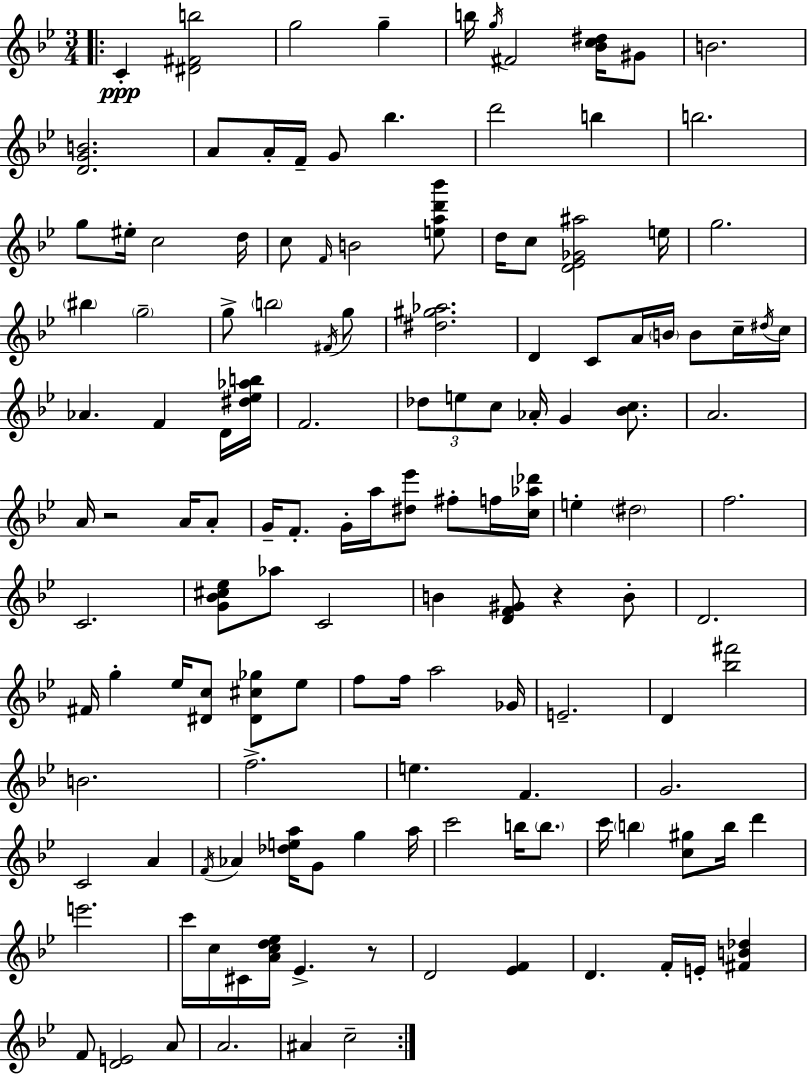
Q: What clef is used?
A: treble